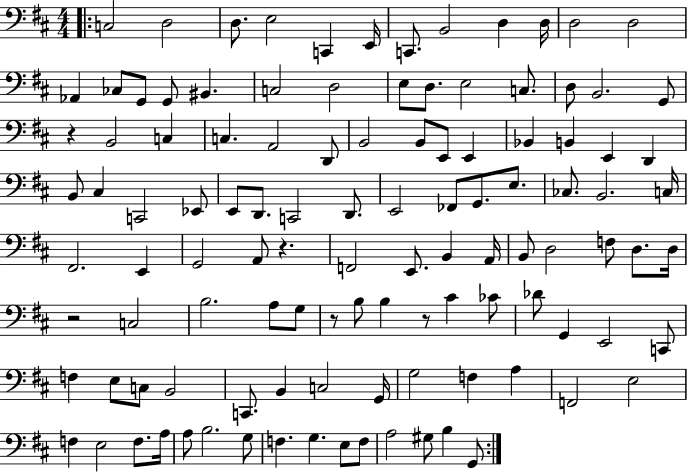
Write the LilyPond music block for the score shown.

{
  \clef bass
  \numericTimeSignature
  \time 4/4
  \key d \major
  \repeat volta 2 { \bar ".|:" c2 d2 | d8. e2 c,4 e,16 | c,8. b,2 d4 d16 | d2 d2 | \break aes,4 ces8 g,8 g,8 bis,4. | c2 d2 | e8 d8. e2 c8. | d8 b,2. g,8 | \break r4 b,2 c4 | c4. a,2 d,8 | b,2 b,8 e,8 e,4 | bes,4 b,4 e,4 d,4 | \break b,8 cis4 c,2 ees,8 | e,8 d,8. c,2 d,8. | e,2 fes,8 g,8. e8. | ces8. b,2. c16 | \break fis,2. e,4 | g,2 a,8 r4. | f,2 e,8. b,4 a,16 | b,8 d2 f8 d8. d16 | \break r2 c2 | b2. a8 g8 | r8 b8 b4 r8 cis'4 ces'8 | des'8 g,4 e,2 c,8 | \break f4 e8 c8 b,2 | c,8. b,4 c2 g,16 | g2 f4 a4 | f,2 e2 | \break f4 e2 f8. a16 | a8 b2. g8 | f4. g4. e8 f8 | a2 gis8 b4 g,8 | \break }
}